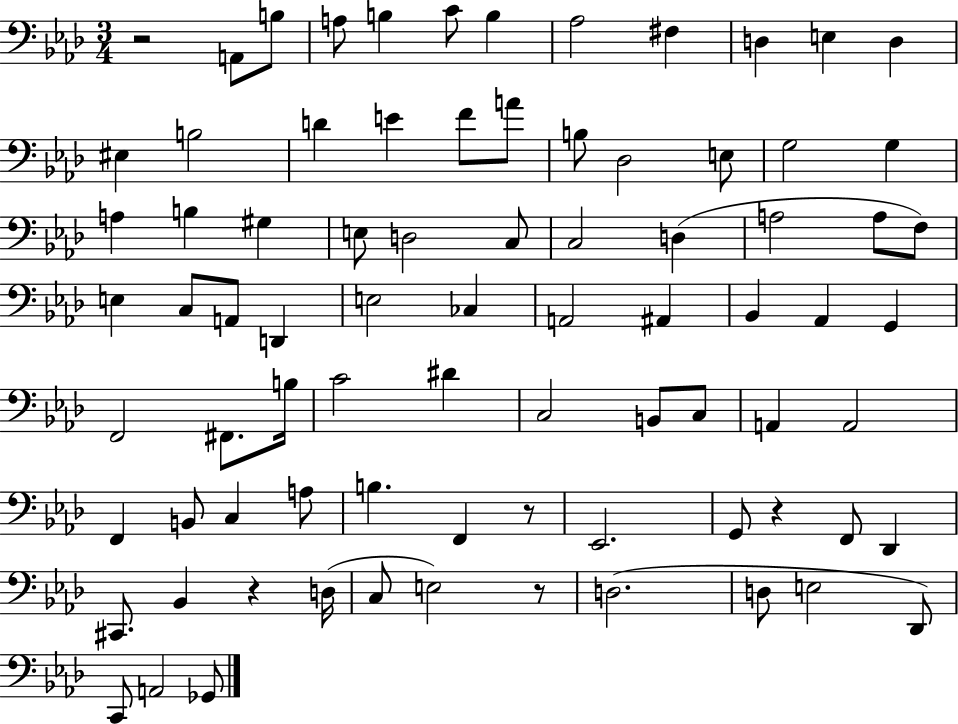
{
  \clef bass
  \numericTimeSignature
  \time 3/4
  \key aes \major
  r2 a,8 b8 | a8 b4 c'8 b4 | aes2 fis4 | d4 e4 d4 | \break eis4 b2 | d'4 e'4 f'8 a'8 | b8 des2 e8 | g2 g4 | \break a4 b4 gis4 | e8 d2 c8 | c2 d4( | a2 a8 f8) | \break e4 c8 a,8 d,4 | e2 ces4 | a,2 ais,4 | bes,4 aes,4 g,4 | \break f,2 fis,8. b16 | c'2 dis'4 | c2 b,8 c8 | a,4 a,2 | \break f,4 b,8 c4 a8 | b4. f,4 r8 | ees,2. | g,8 r4 f,8 des,4 | \break cis,8. bes,4 r4 d16( | c8 e2) r8 | d2.( | d8 e2 des,8) | \break c,8 a,2 ges,8 | \bar "|."
}